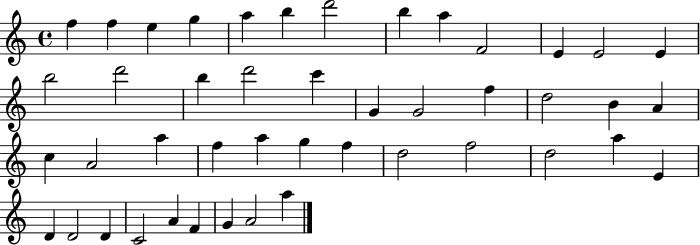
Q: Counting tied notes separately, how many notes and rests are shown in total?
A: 45